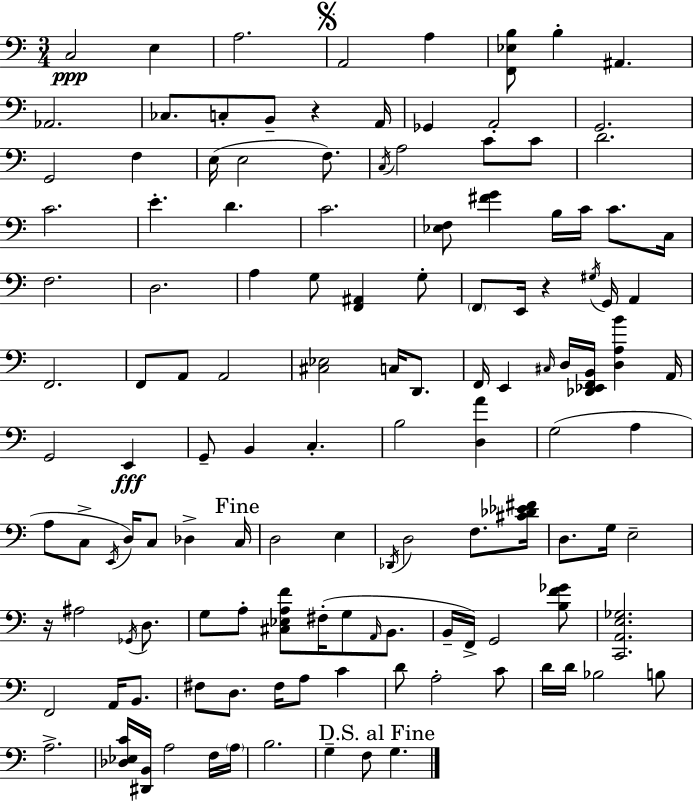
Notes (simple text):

C3/h E3/q A3/h. A2/h A3/q [F2,Eb3,B3]/e B3/q A#2/q. Ab2/h. Cb3/e. C3/e B2/e R/q A2/s Gb2/q A2/h G2/h. G2/h F3/q E3/s E3/h F3/e. {C3/s} A3/h C4/e C4/e D4/h. C4/h. E4/q. D4/q. C4/h. [Eb3,F3]/e [F#4,G4]/q B3/s C4/s C4/e. C3/s F3/h. D3/h. A3/q G3/e [F2,A#2]/q G3/e F2/e E2/s R/q {G#3/s} G2/s A2/q F2/h. F2/e A2/e A2/h [C#3,Eb3]/h C3/s D2/e. F2/s E2/q {C#3/s} D3/s [Db2,Eb2,F2,B2]/s [D3,A3,B4]/q A2/s G2/h E2/q G2/e B2/q C3/q. B3/h [D3,A4]/q G3/h A3/q A3/e C3/e {E2/s} D3/s C3/e Db3/q C3/s D3/h E3/q {Db2/s} D3/h F3/e. [C#4,Db4,Eb4,F#4]/s D3/e. G3/s E3/h R/s A#3/h {Gb2/s} D3/e. G3/e A3/e [C#3,Eb3,A3,F4]/e F#3/s G3/e {A2/s} B2/e. B2/s F2/s G2/h [B3,F4,Gb4]/e [C2,A2,E3,Gb3]/h. F2/h A2/s B2/e. F#3/e D3/e. F#3/s A3/e C4/q D4/e A3/h C4/e D4/s D4/s Bb3/h B3/e A3/h. [Db3,Eb3,C4]/s [D#2,B2]/s A3/h F3/s A3/s B3/h. G3/q F3/e G3/q.